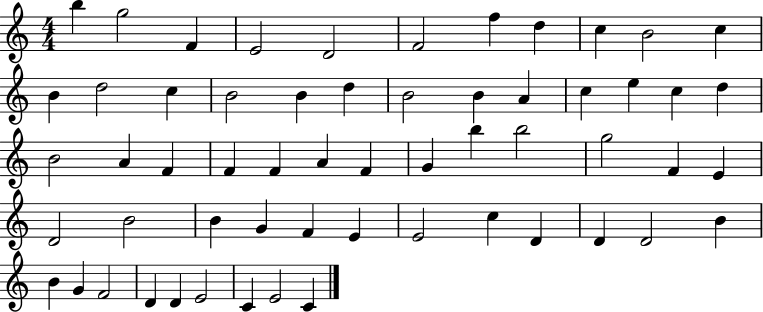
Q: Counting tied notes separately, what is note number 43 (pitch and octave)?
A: E4